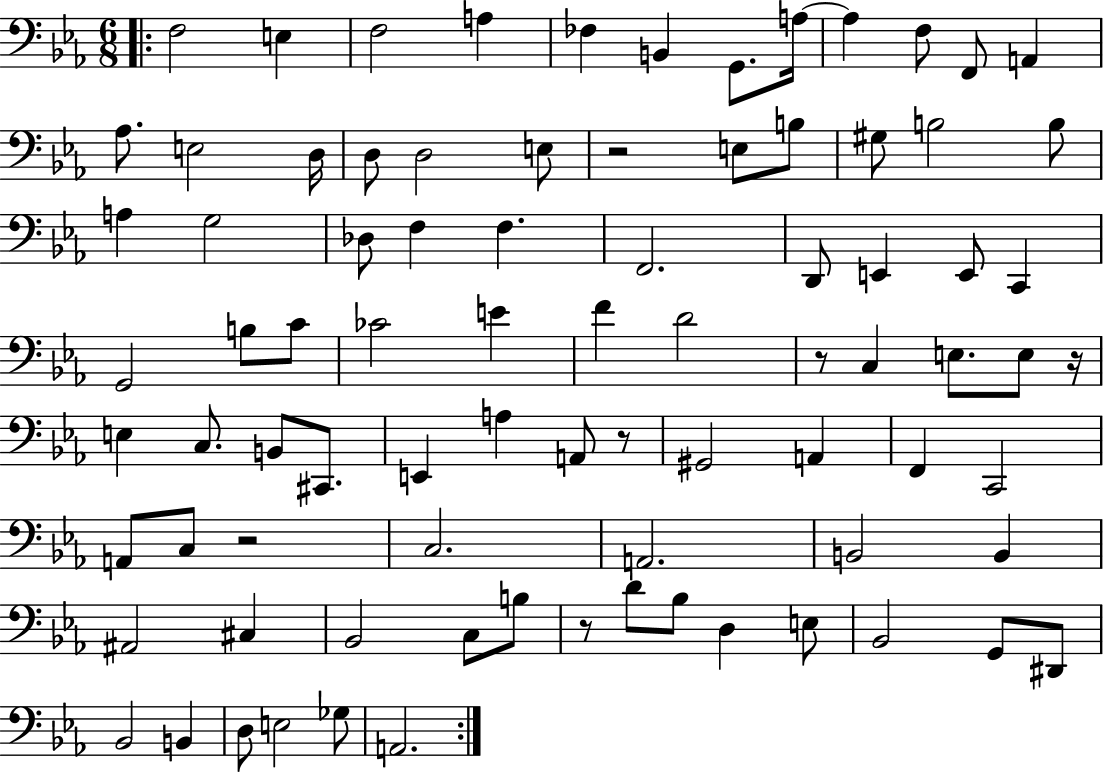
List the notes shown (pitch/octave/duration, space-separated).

F3/h E3/q F3/h A3/q Fb3/q B2/q G2/e. A3/s A3/q F3/e F2/e A2/q Ab3/e. E3/h D3/s D3/e D3/h E3/e R/h E3/e B3/e G#3/e B3/h B3/e A3/q G3/h Db3/e F3/q F3/q. F2/h. D2/e E2/q E2/e C2/q G2/h B3/e C4/e Cb4/h E4/q F4/q D4/h R/e C3/q E3/e. E3/e R/s E3/q C3/e. B2/e C#2/e. E2/q A3/q A2/e R/e G#2/h A2/q F2/q C2/h A2/e C3/e R/h C3/h. A2/h. B2/h B2/q A#2/h C#3/q Bb2/h C3/e B3/e R/e D4/e Bb3/e D3/q E3/e Bb2/h G2/e D#2/e Bb2/h B2/q D3/e E3/h Gb3/e A2/h.